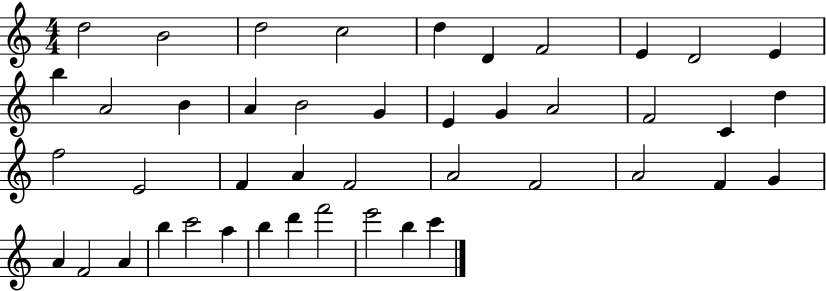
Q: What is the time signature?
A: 4/4